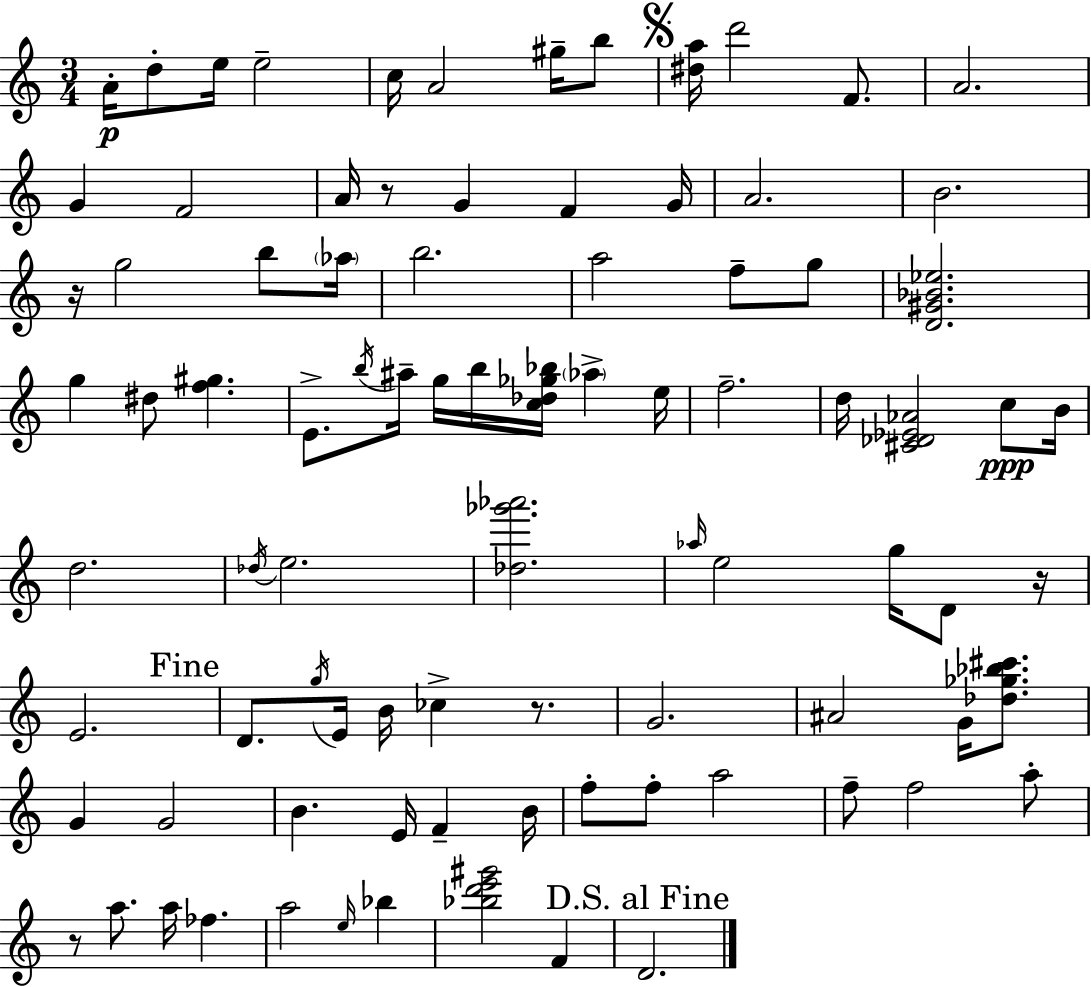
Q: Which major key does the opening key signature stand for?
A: C major